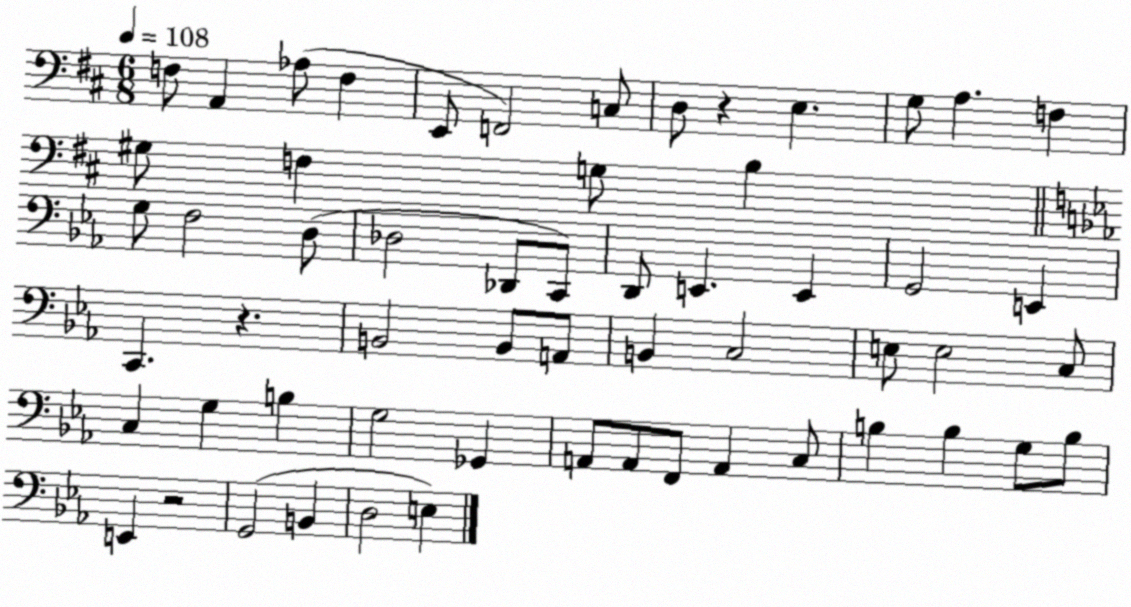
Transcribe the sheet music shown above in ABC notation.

X:1
T:
M:6/8
L:1/8
Q:1/4=108
K:D clef=bass
=F, A,,2 (_A, =F,2 | E,, =F,,4) =C, | D, z2 E,3 | G, A,3 =F,2 |
^G, =F,2 =G, B,2 ||
K:Cm clef=bass
G, F,4 (D, | _D,4 _D,, C,,) | D,, =E,,3 =E,,2 | G,,4 =E,,2 |
C,,3 z3 | =B,,4 =B,, =A,, | =B,,2 C,4 | =E, =E,4 C, |
C,2 G,2 =B,2 | G,4 _G,,2 | =A,, =A,, F,, =A,,2 C, | =B,2 =B,2 G, =B, |
=E,,2 z4 | (G,,4 =B,,2 | D,4 =E,2) |]